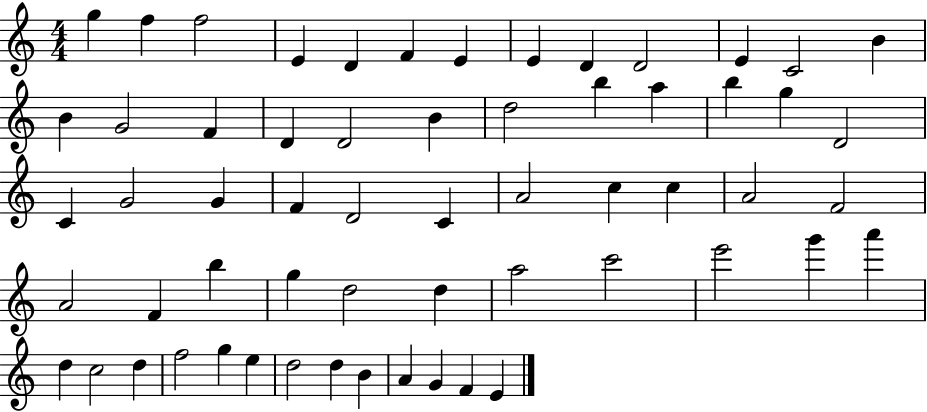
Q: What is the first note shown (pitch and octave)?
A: G5